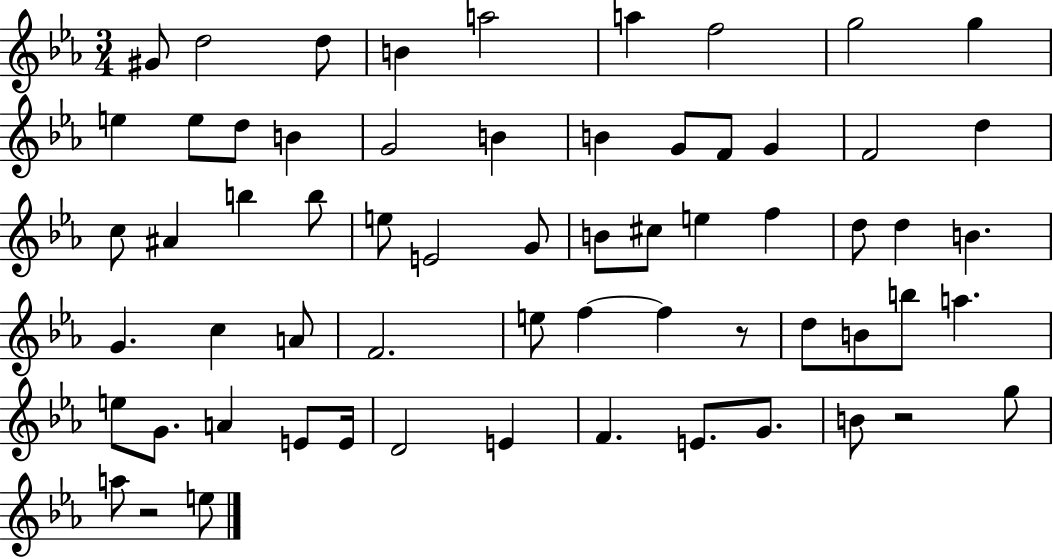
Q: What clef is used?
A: treble